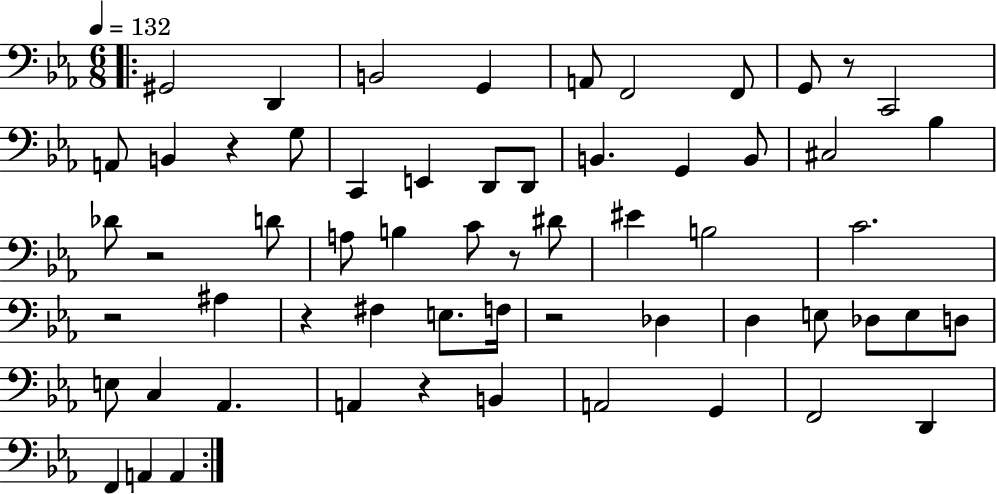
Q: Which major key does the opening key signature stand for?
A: Eb major